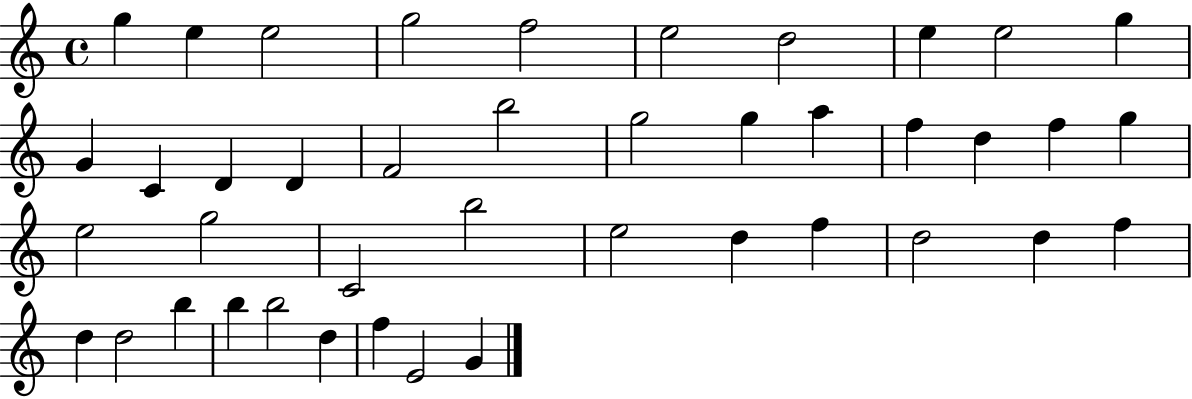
X:1
T:
M:C
L:1/8
K:C
g2 e2 e4 | g4 f4 | e4 d4 | e2 e4 g2 |
G2 C2 D2 D2 | F4 b4 | g4 g2 a2 | f2 d2 f2 g2 |
e4 g4 | C4 b4 | e4 d2 f2 | d4 d2 f2 |
d2 d4 b2 | b2 b4 d2 | f2 E4 G2 |]